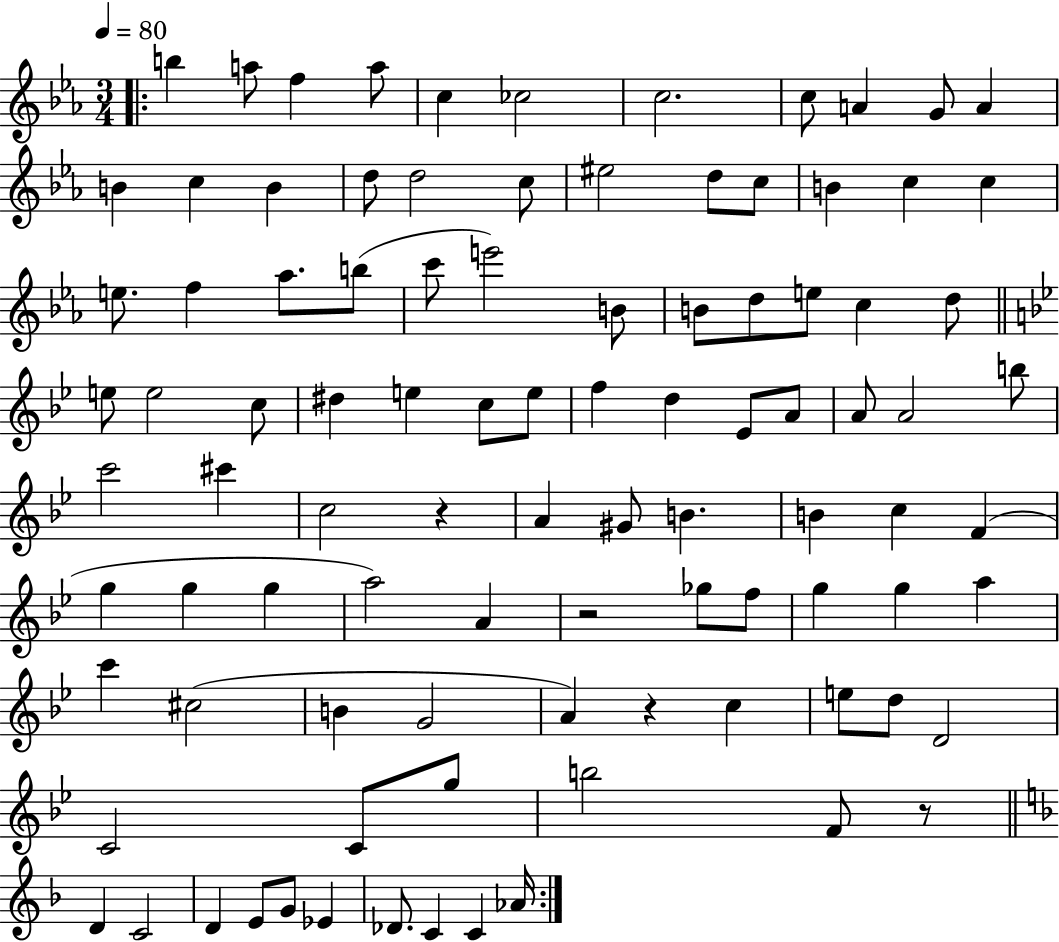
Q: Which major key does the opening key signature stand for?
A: Eb major